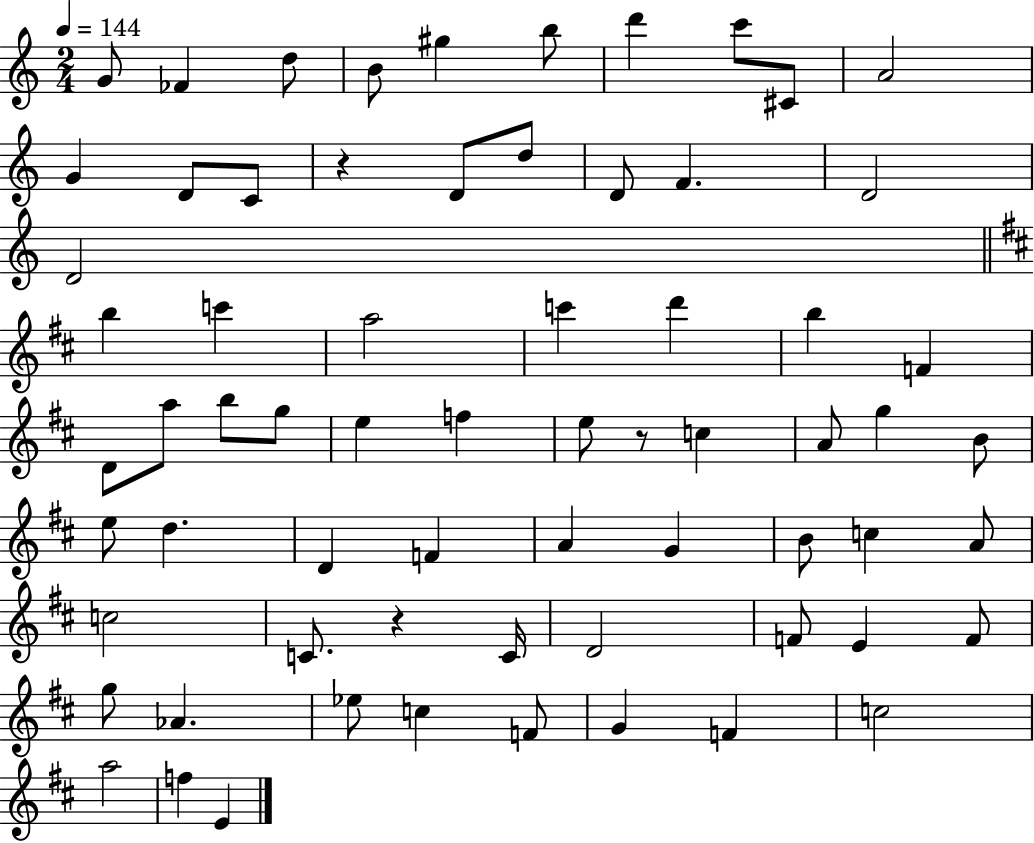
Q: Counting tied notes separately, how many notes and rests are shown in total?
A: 67